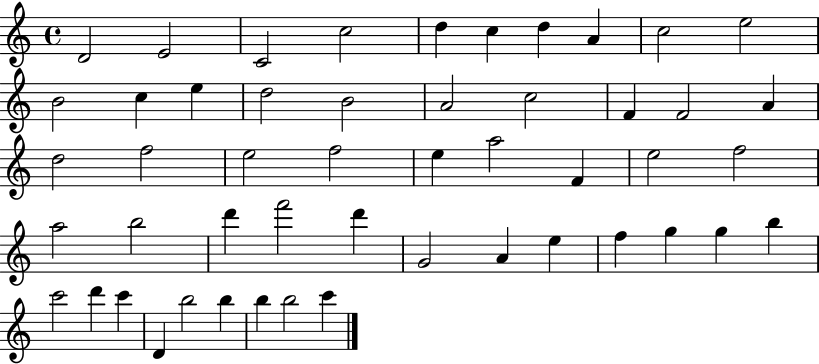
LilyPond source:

{
  \clef treble
  \time 4/4
  \defaultTimeSignature
  \key c \major
  d'2 e'2 | c'2 c''2 | d''4 c''4 d''4 a'4 | c''2 e''2 | \break b'2 c''4 e''4 | d''2 b'2 | a'2 c''2 | f'4 f'2 a'4 | \break d''2 f''2 | e''2 f''2 | e''4 a''2 f'4 | e''2 f''2 | \break a''2 b''2 | d'''4 f'''2 d'''4 | g'2 a'4 e''4 | f''4 g''4 g''4 b''4 | \break c'''2 d'''4 c'''4 | d'4 b''2 b''4 | b''4 b''2 c'''4 | \bar "|."
}